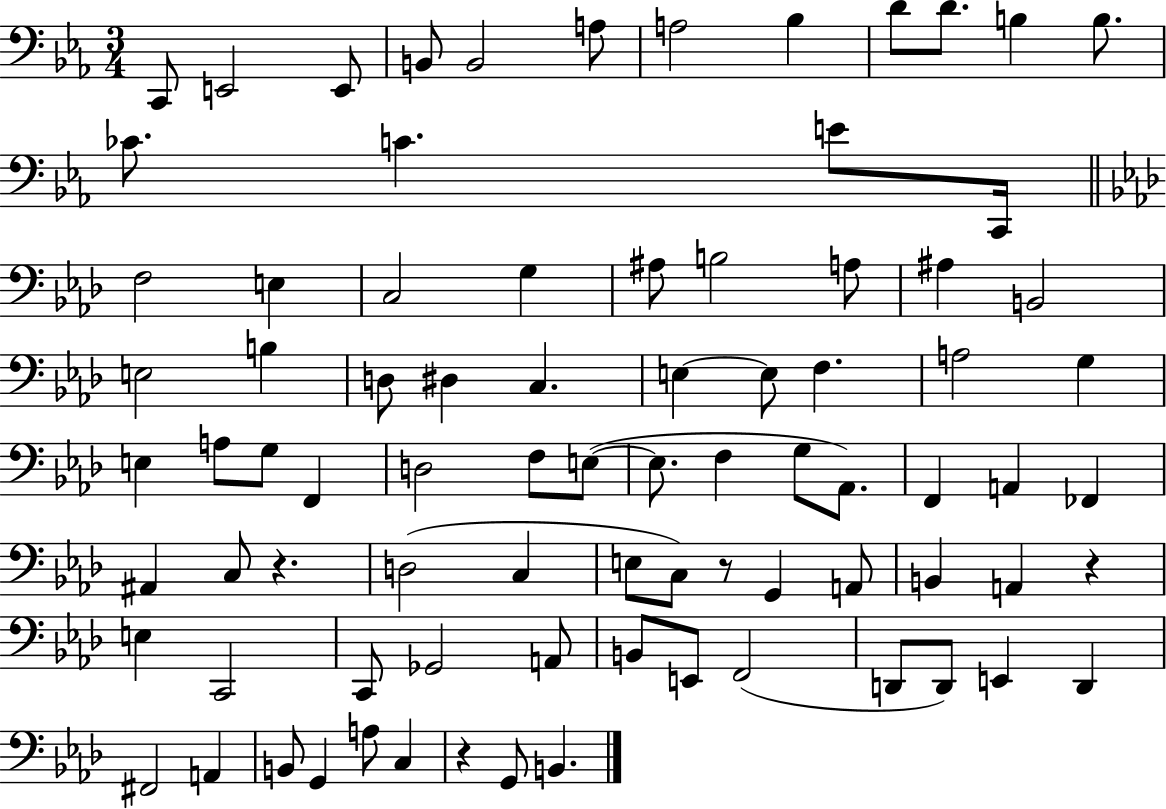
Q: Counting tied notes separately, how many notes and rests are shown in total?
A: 83